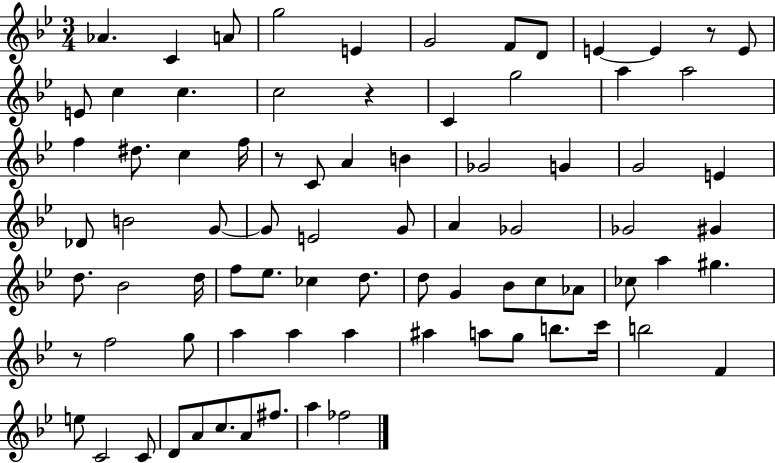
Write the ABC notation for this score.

X:1
T:
M:3/4
L:1/8
K:Bb
_A3 C2 =A | g4 =E2 | G4 F D | =E2- =E2 z =E |
=E c2 c3 | c4 z2 | C2 g4 | a2 a4 |
f2 ^d3/2 c2 f/2 | z C A2 =B2 | _G4 =G2 | G4 =E2 |
_D =B4 G- | G =E4 G | A2 _G4 | _G4 ^G2 |
d3/2 B4 d/2 | f e3/2 _c2 d3/2 | d G2 B c _A | _c a2 ^g3 |
z f4 g | a2 a2 a2 | ^a2 =a g =b3/2 c'/2 | =b4 F2 |
=e C4 C | D A c3/2 A ^f3/2 | a2 _f4 |]